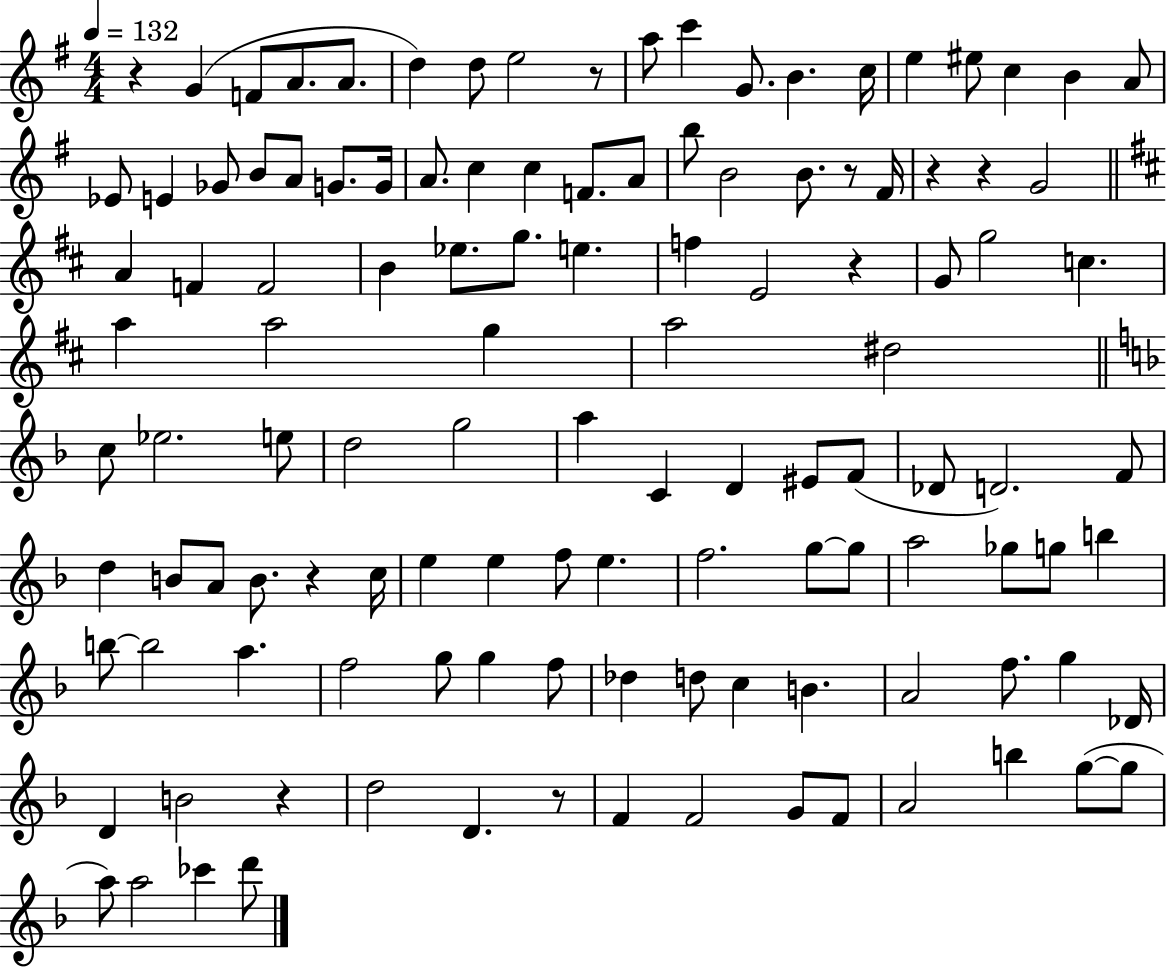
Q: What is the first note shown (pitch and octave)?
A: G4